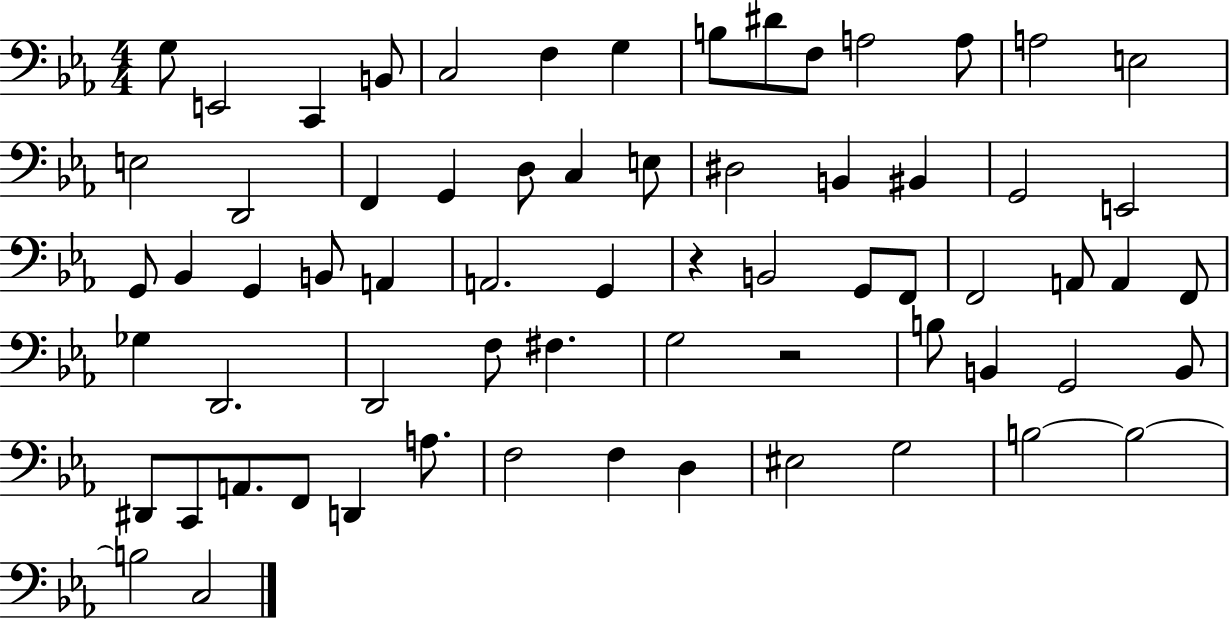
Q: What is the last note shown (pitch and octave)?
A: C3